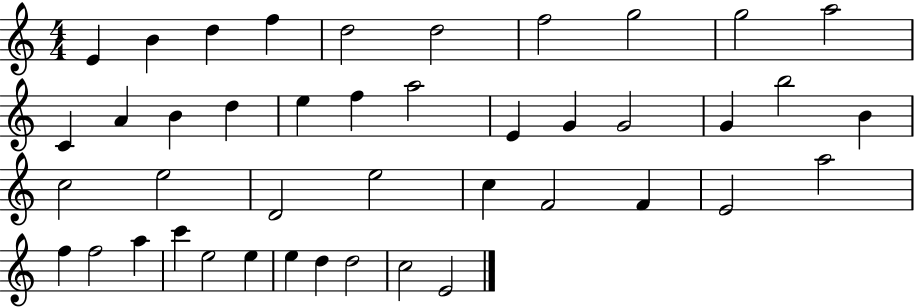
X:1
T:
M:4/4
L:1/8
K:C
E2 B2 d2 f2 | d4 d4 | f4 g4 | g4 a4 |
C2 A2 B2 d2 | e2 f2 a4 | E2 G2 G4 | G2 b4 B2 |
c4 e4 | D4 e4 | c2 F4 F2 | E4 a4 |
f2 f4 a2 | c'2 e4 e2 | e2 d2 d4 | c4 E4 |]